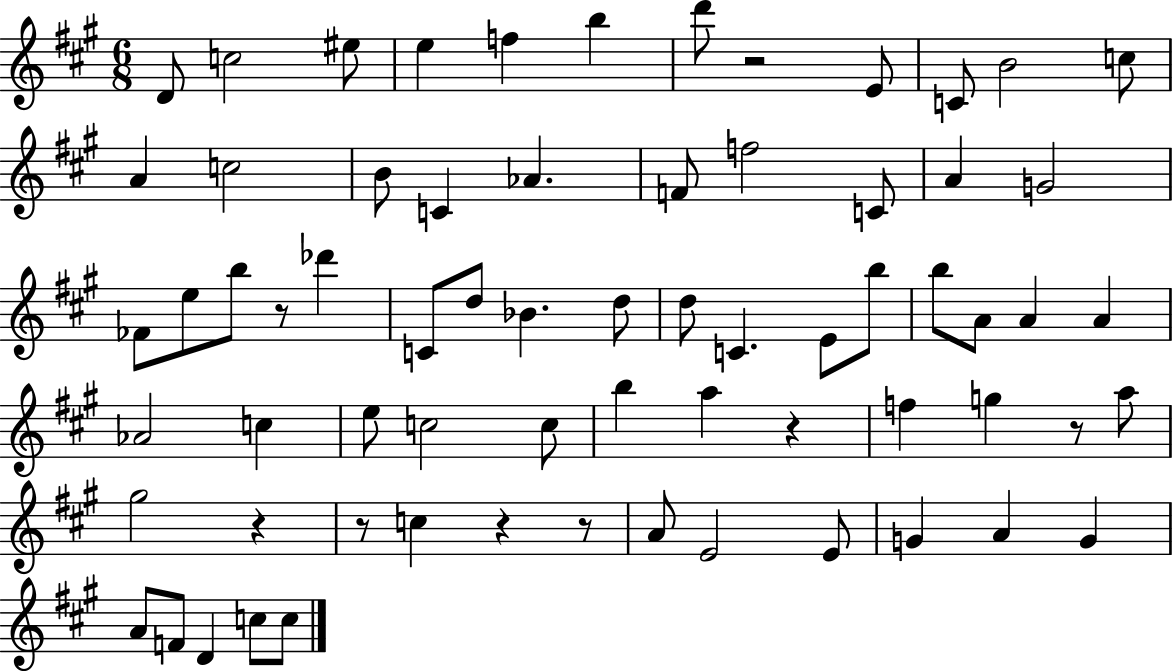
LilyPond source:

{
  \clef treble
  \numericTimeSignature
  \time 6/8
  \key a \major
  d'8 c''2 eis''8 | e''4 f''4 b''4 | d'''8 r2 e'8 | c'8 b'2 c''8 | \break a'4 c''2 | b'8 c'4 aes'4. | f'8 f''2 c'8 | a'4 g'2 | \break fes'8 e''8 b''8 r8 des'''4 | c'8 d''8 bes'4. d''8 | d''8 c'4. e'8 b''8 | b''8 a'8 a'4 a'4 | \break aes'2 c''4 | e''8 c''2 c''8 | b''4 a''4 r4 | f''4 g''4 r8 a''8 | \break gis''2 r4 | r8 c''4 r4 r8 | a'8 e'2 e'8 | g'4 a'4 g'4 | \break a'8 f'8 d'4 c''8 c''8 | \bar "|."
}